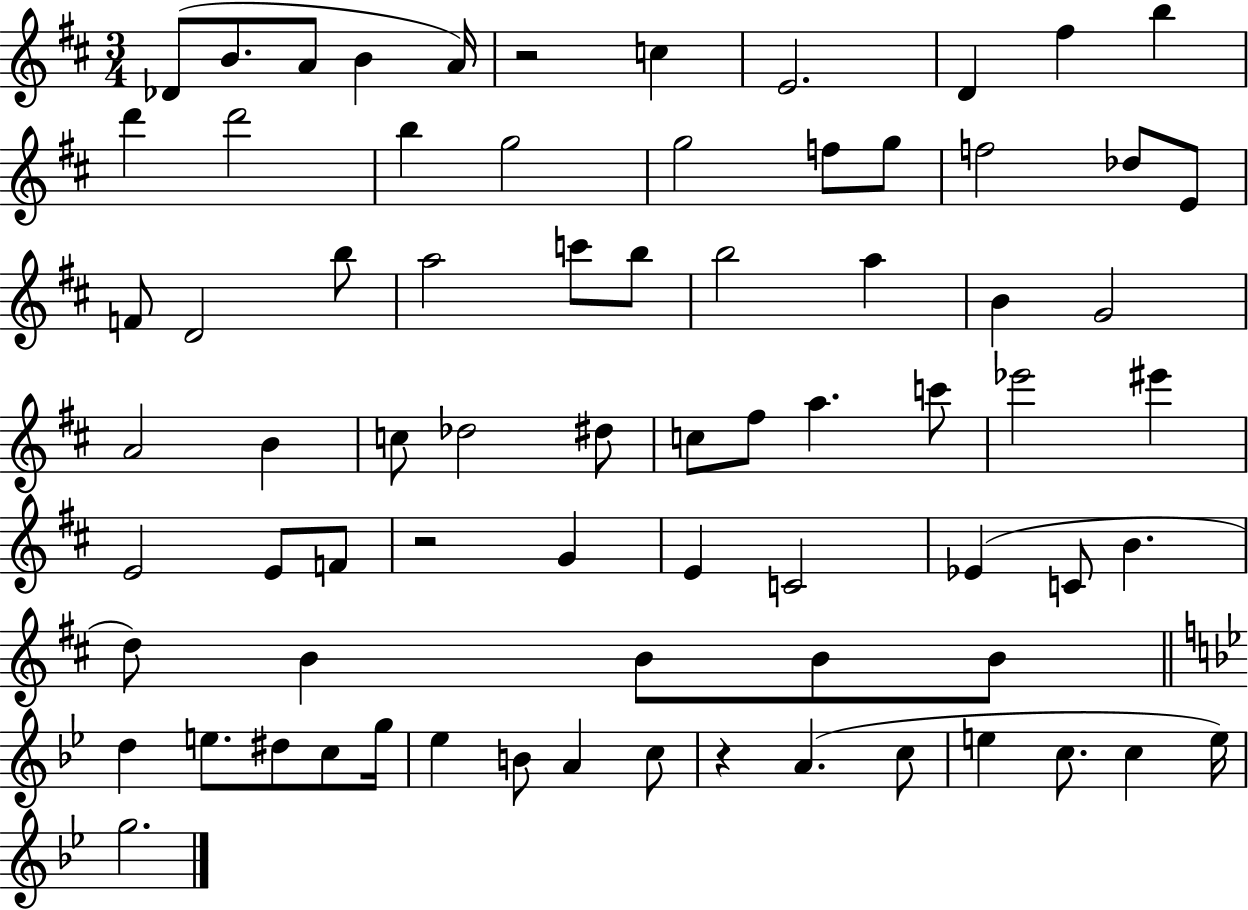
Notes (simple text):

Db4/e B4/e. A4/e B4/q A4/s R/h C5/q E4/h. D4/q F#5/q B5/q D6/q D6/h B5/q G5/h G5/h F5/e G5/e F5/h Db5/e E4/e F4/e D4/h B5/e A5/h C6/e B5/e B5/h A5/q B4/q G4/h A4/h B4/q C5/e Db5/h D#5/e C5/e F#5/e A5/q. C6/e Eb6/h E#6/q E4/h E4/e F4/e R/h G4/q E4/q C4/h Eb4/q C4/e B4/q. D5/e B4/q B4/e B4/e B4/e D5/q E5/e. D#5/e C5/e G5/s Eb5/q B4/e A4/q C5/e R/q A4/q. C5/e E5/q C5/e. C5/q E5/s G5/h.